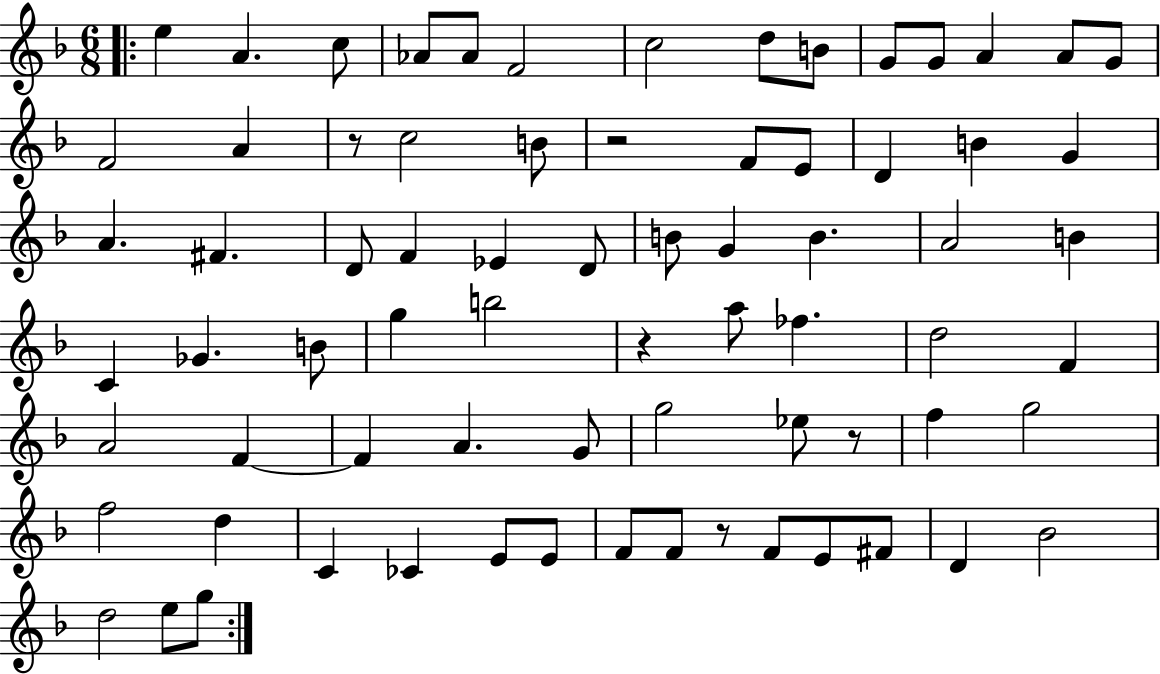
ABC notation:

X:1
T:
M:6/8
L:1/8
K:F
|: e2 A3 c | _A _A F4 | c4 d =B | G G A2 A G |
F4 A2 | z c4 =B | z4 F E | D2 =B2 G2 |
A3 ^F3 | D F2 _E2 D | =B G2 =B3 | A4 =B2 |
C2 _G3 =B | g2 =b4 | z2 a _f3 | d4 F2 |
A4 F2- | F2 A3 G | g4 _e z | f2 g4 |
f4 d2 | C2 _C2 E E | F F z F E ^F | D2 B4 |
d4 e g :|